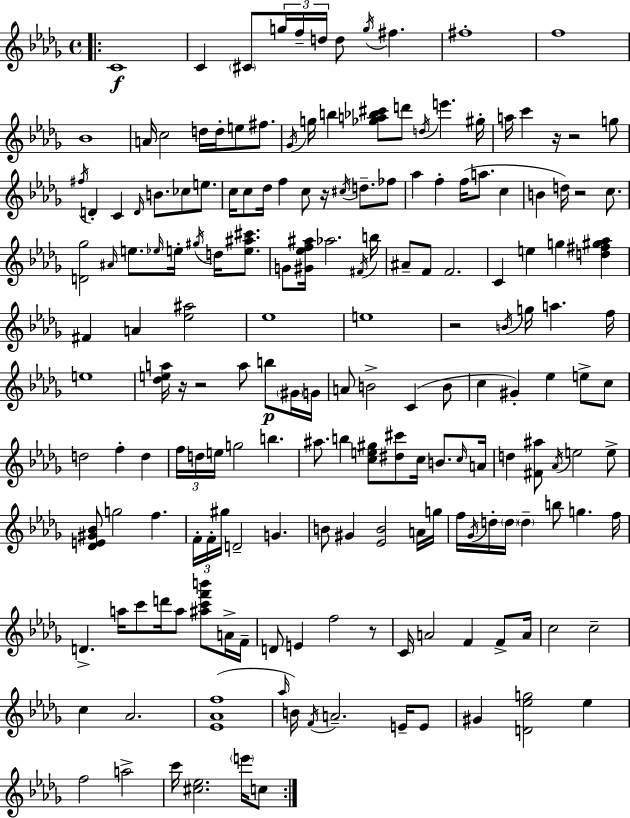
C4/w C4/q C#4/e 3(G5/s F5/s D5/s) D5/e {G5/s} F#5/q. F#5/w F5/w Bb4/w A4/s C5/h D5/s D5/s E5/e F#5/e. {Gb4/s} G5/s B5/q [Gb5,A5,Bb5,C#6]/e D6/e {D5/s} E6/q. G#5/s A5/s C6/q R/s R/h G5/e {F#5/s} D4/q C4/q {D4/s} B4/e. Cb5/e E5/e. C5/s C5/e Db5/s F5/q C5/e R/s {C#5/s} D5/e. Fb5/e Ab5/q F5/q F5/s A5/e. C5/q B4/q D5/s R/h C5/e. [D4,Gb5]/h {A#4/s} E5/e. {Eb5/s} E5/s {G#5/s} D5/s [E5,A#5,C#6]/e. G4/e [G#4,Eb5,F5,A#5]/s Ab5/h. {F#4/s} B5/s A#4/e F4/e F4/h. C4/q E5/q G5/q [D5,F#5,G#5,Ab5]/q F#4/q A4/q [Eb5,A#5]/h Eb5/w E5/w R/h {B4/s} G5/s A5/q. F5/s E5/w [Db5,E5,A5]/s R/s R/h A5/e B5/e G#4/s G4/s A4/e B4/h C4/q B4/e C5/q G#4/q Eb5/q E5/e C5/e D5/h F5/q D5/q 3(F5/s D5/s E5/s) G5/h B5/q. A#5/e. B5/q [C5,E5,G#5]/e [D#5,C#6]/e C5/s B4/e. {C5/s} A4/s D5/q [F#4,A#5]/e {Ab4/s} E5/h E5/e [Db4,E4,G#4,Bb4]/e G5/h F5/q. 3(F4/s F4/s G#5/s) D4/h G4/q. B4/e G#4/q [Eb4,B4]/h A4/s G5/s F5/s {Gb4/s} D5/s D5/s D5/q B5/e G5/q. F5/s D4/q. A5/s C6/e D6/s A5/e [A#5,C6,F6,B6]/e A4/s F4/s D4/e E4/q F5/h R/e C4/s A4/h F4/q F4/e A4/s C5/h C5/h C5/q Ab4/h. [Eb4,Ab4,F5]/w {Ab5/s} B4/s {F4/s} A4/h. E4/s E4/e G#4/q [D4,Eb5,G5]/h Eb5/q F5/h A5/h C6/s [C#5,Eb5]/h. E6/s C5/e